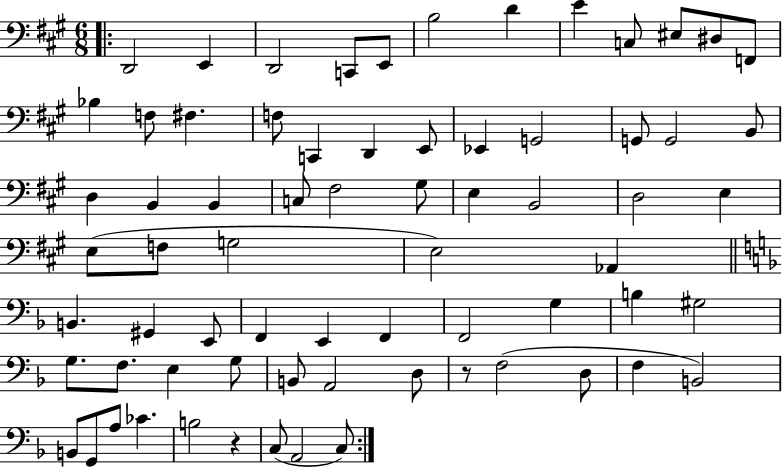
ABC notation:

X:1
T:
M:6/8
L:1/8
K:A clef=bass
|: D,,4 E,,2 | D,,4 =C,, E,, | B,4 D2 | E2 =C, ^E, ^D, =F,, |
_B,2 =F, ^F,3 | =F, =C,,2 D,,2 E,, | _E,,2 =G,,4 | =G,, =G,,4 B,, |
D,2 B,,2 B,,2 | =C, F,4 G, | E,2 B,,4 | D,4 E,2 |
(E, =F, =G,4 | E,4) _A,,2 ||
K:F clef=bass
=B,,3 ^G,,2 E,, | F,,2 E,,2 F,,2 | F,,4 G,2 | =B,2 ^G,4 |
G,3/2 F,3/2 E,2 G, | =B,, A,,4 D, | z (F,4 D, | F,2 =B,,4) |
=B,, G,, A, _C3 | =B,4 z2 | (C, A,,4 C,) :|